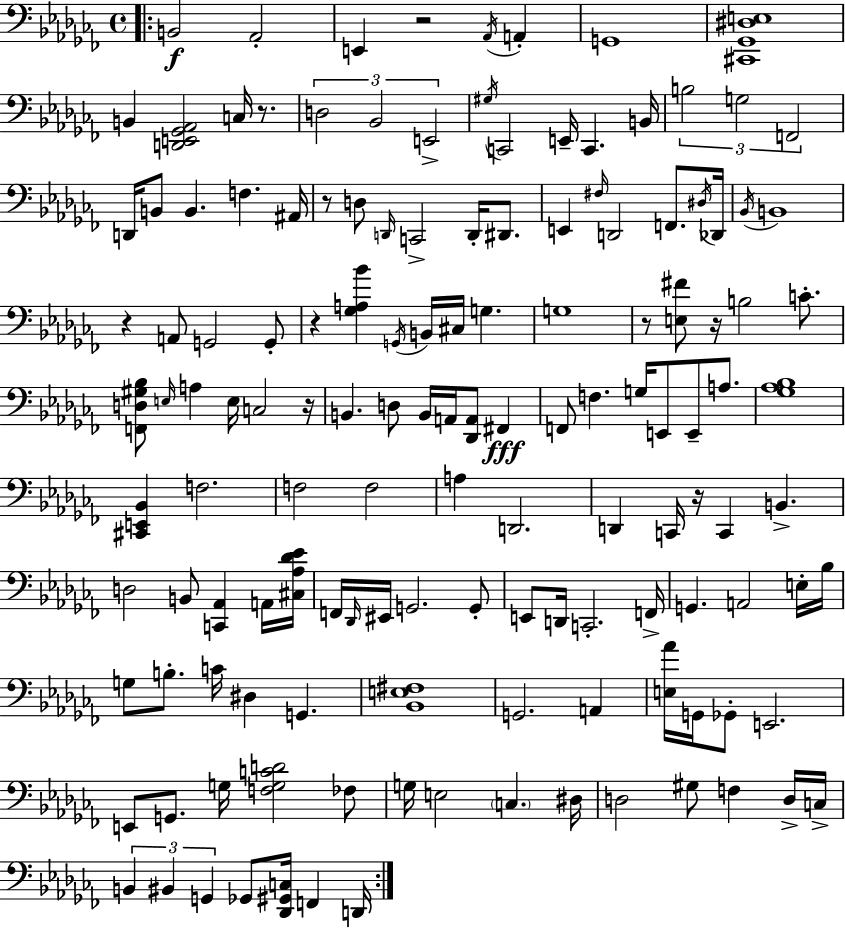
{
  \clef bass
  \time 4/4
  \defaultTimeSignature
  \key aes \minor
  \repeat volta 2 { \bar ".|:" b,2\f aes,2-. | e,4 r2 \acciaccatura { aes,16 } a,4-. | g,1 | <cis, ges, dis e>1 | \break b,4 <d, e, ges, aes,>2 c16 r8. | \tuplet 3/2 { d2 bes,2 e,2-> } | \acciaccatura { gis16 } c,2 e,16-- c,4. b,16 | \tuplet 3/2 { b2 g2 f,2 } | \break d,16 b,8 b,4. f4. ais,16 | r8 d8 \grace { d,16 } c,2-> d,16-. dis,8. | e,4 \grace { fis16 } d,2 f,8. \acciaccatura { dis16 } des,16 | \acciaccatura { bes,16 } b,1 | \break r4 a,8 g,2 g,8-. | r4 <ges a bes'>4 \acciaccatura { g,16 } b,16 cis16 g4. | g1 | r8 <e fis'>8 r16 b2 c'8.-. | \break <f, d gis bes>8 \grace { e16 } a4 e16 c2 r16 | b,4. d8 b,16 a,16 <des, a,>8 fis,4\fff | f,8 f4. g16 e,8 e,8-- a8. | <ges aes bes>1 | \break <cis, e, bes,>4 f2. | f2 f2 | a4 d,2. | d,4 c,16 r16 c,4 b,4.-> | \break d2 b,8 <c, aes,>4 a,16 <cis aes des' ees'>16 | f,16 \grace { des,16 } eis,16 g,2. g,8-. | e,8 d,16 c,2.-. f,16-> | g,4. a,2 e16-. bes16 | \break g8 b8.-. c'16 dis4 g,4. | <bes, e fis>1 | g,2. a,4 | <e aes'>16 g,16 ges,8-. e,2. | \break e,8 g,8. g16 <f g c' d'>2 fes8 | g16 e2 \parenthesize c4. dis16 | d2 gis8 f4 d16-> c16-> | \tuplet 3/2 { b,4 bis,4 g,4 } ges,8 <des, gis, c>16 f,4 d,16 | \break }
}